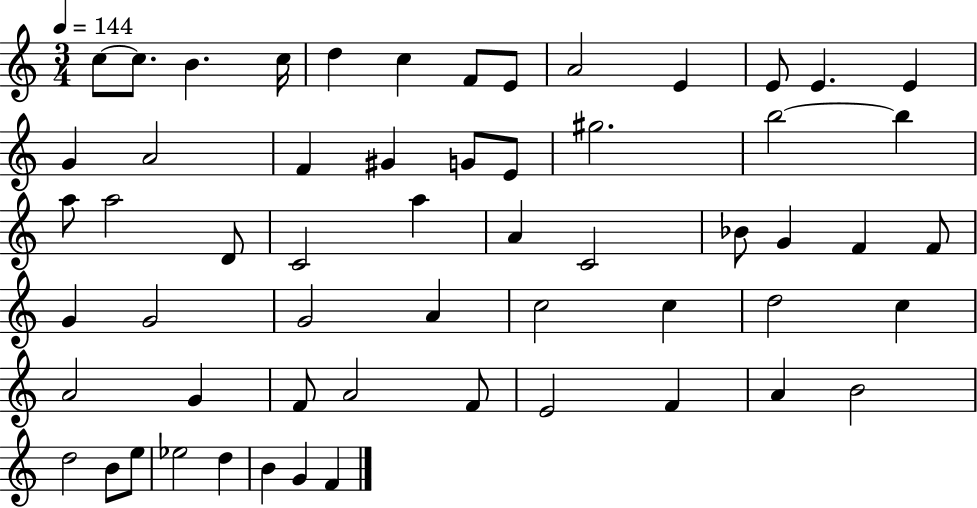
{
  \clef treble
  \numericTimeSignature
  \time 3/4
  \key c \major
  \tempo 4 = 144
  c''8~ c''8. b'4. c''16 | d''4 c''4 f'8 e'8 | a'2 e'4 | e'8 e'4. e'4 | \break g'4 a'2 | f'4 gis'4 g'8 e'8 | gis''2. | b''2~ b''4 | \break a''8 a''2 d'8 | c'2 a''4 | a'4 c'2 | bes'8 g'4 f'4 f'8 | \break g'4 g'2 | g'2 a'4 | c''2 c''4 | d''2 c''4 | \break a'2 g'4 | f'8 a'2 f'8 | e'2 f'4 | a'4 b'2 | \break d''2 b'8 e''8 | ees''2 d''4 | b'4 g'4 f'4 | \bar "|."
}